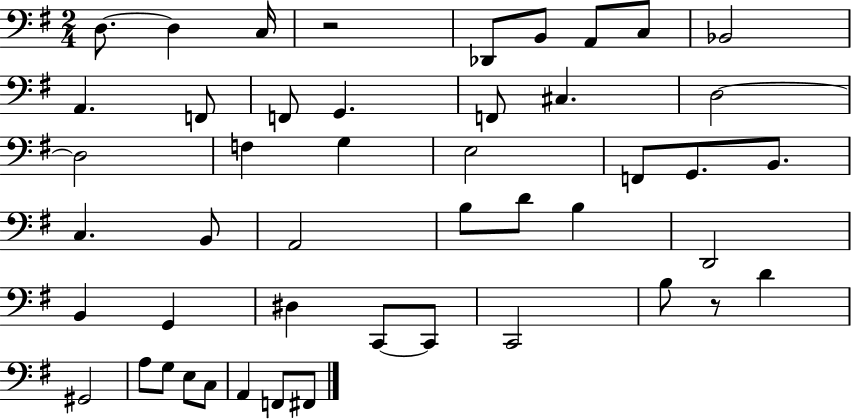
{
  \clef bass
  \numericTimeSignature
  \time 2/4
  \key g \major
  d8.~ d4 c16 | r2 | des,8 b,8 a,8 c8 | bes,2 | \break a,4. f,8 | f,8 g,4. | f,8 cis4. | d2~ | \break d2 | f4 g4 | e2 | f,8 g,8. b,8. | \break c4. b,8 | a,2 | b8 d'8 b4 | d,2 | \break b,4 g,4 | dis4 c,8~ c,8 | c,2 | b8 r8 d'4 | \break gis,2 | a8 g8 e8 c8 | a,4 f,8 fis,8 | \bar "|."
}